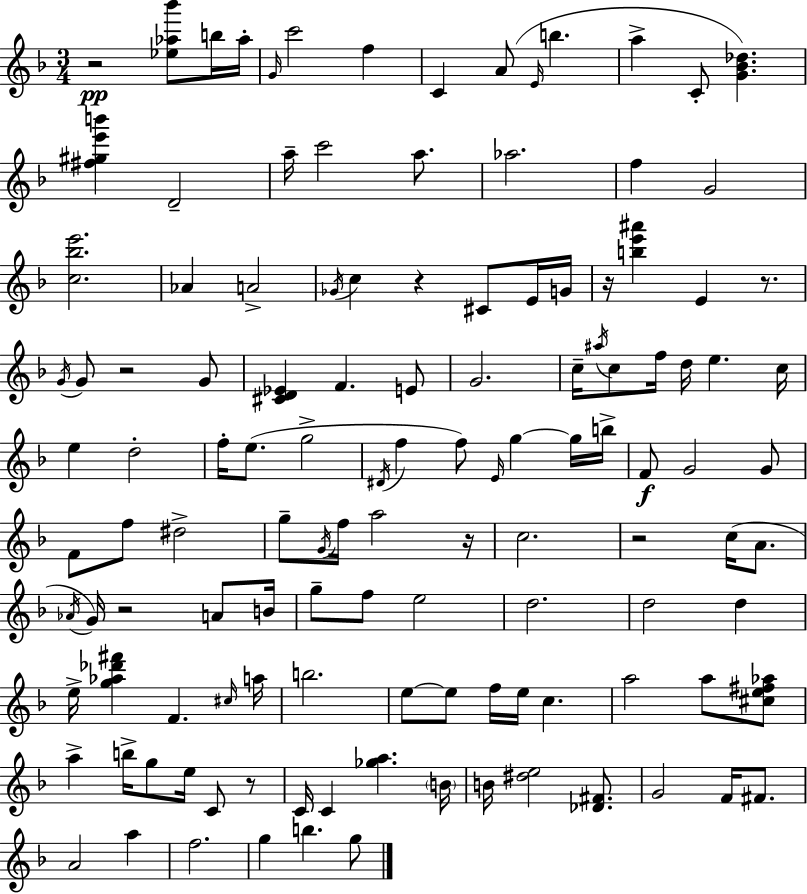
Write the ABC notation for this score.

X:1
T:
M:3/4
L:1/8
K:Dm
!pp!z4 [_e_ab'] =b/2 ._a/2 | {G/2} c'4 f2 | C2 (A {E/2} =b3 | !accent!a2 .C [GB_d]3) |
[^f^ge'=b']2 !tenuto!D4 | !tenuto!a/2 c'4 a3/2 | _a6 | f2 G4 |
[cbe']6 | _A2 !accent!=A4 | {/_G/2} c2 z2 ^C E/2 =G/2 | z/2 [=be'^a']2 E2 z3/2 |
{/G/2} G z4 G | [^CD_E]2 F3 =E | G6 | !tenuto!c/2 {/^a/2} c f/2 d/2 e3 c/2 |
e2 .d4 | .f/2 (e3/2 !accent!g4 | {/^D/2} f2 f) {E/2} g2- g/2 !accent!=b/2 | !f!F G4 G |
F f !accent!^d4 | !tenuto!g {/G/2} f/2 a4 z/2 | c6 | z4 (c/2 A3/2 |
{/_A/2} G/2) z4 =A =B/2 | !tenuto!g f e4 | d6 | d4 d2 |
!accent!e/2 [g_a_d'^f']2 =F3 {^c/2} =a/2 | =b6 | e- e f/2 e/2 c3 | a4 a [^ce^f_a] |
!accent!a2 !accent!=b/2 g e/2 C z | C/2 C2 [_ga]3 =B/2 | =B/2 [^de]4 [_D^F]3/2 | G4 F/2 ^F3/2 |
A4 a2 | f6 | g2 =b3 g |]